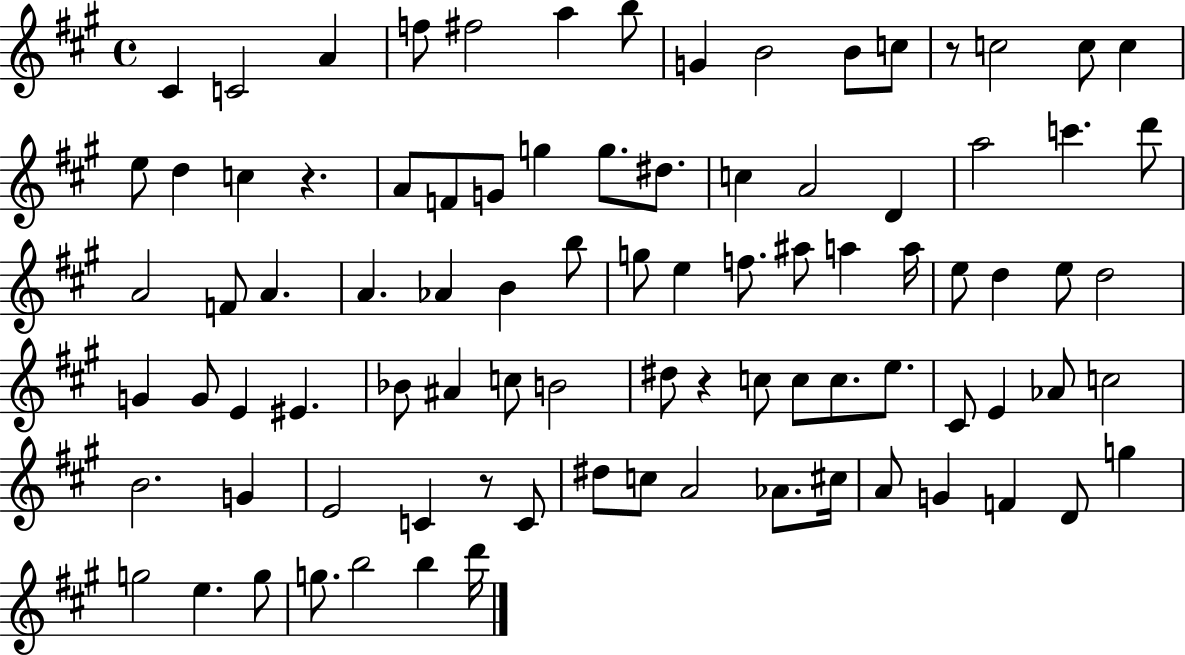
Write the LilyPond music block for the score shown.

{
  \clef treble
  \time 4/4
  \defaultTimeSignature
  \key a \major
  cis'4 c'2 a'4 | f''8 fis''2 a''4 b''8 | g'4 b'2 b'8 c''8 | r8 c''2 c''8 c''4 | \break e''8 d''4 c''4 r4. | a'8 f'8 g'8 g''4 g''8. dis''8. | c''4 a'2 d'4 | a''2 c'''4. d'''8 | \break a'2 f'8 a'4. | a'4. aes'4 b'4 b''8 | g''8 e''4 f''8. ais''8 a''4 a''16 | e''8 d''4 e''8 d''2 | \break g'4 g'8 e'4 eis'4. | bes'8 ais'4 c''8 b'2 | dis''8 r4 c''8 c''8 c''8. e''8. | cis'8 e'4 aes'8 c''2 | \break b'2. g'4 | e'2 c'4 r8 c'8 | dis''8 c''8 a'2 aes'8. cis''16 | a'8 g'4 f'4 d'8 g''4 | \break g''2 e''4. g''8 | g''8. b''2 b''4 d'''16 | \bar "|."
}